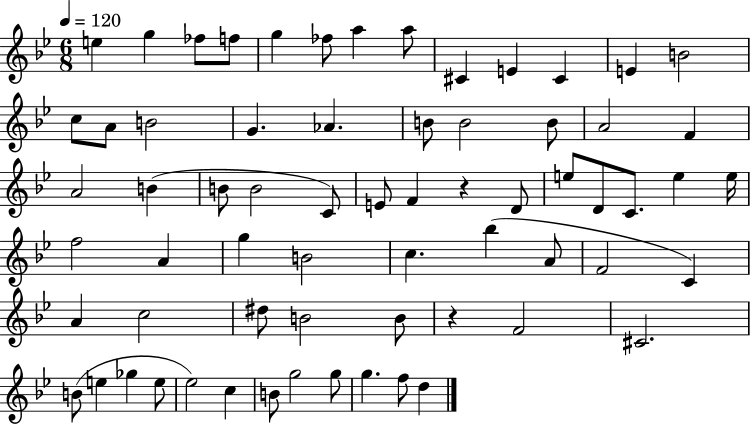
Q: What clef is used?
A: treble